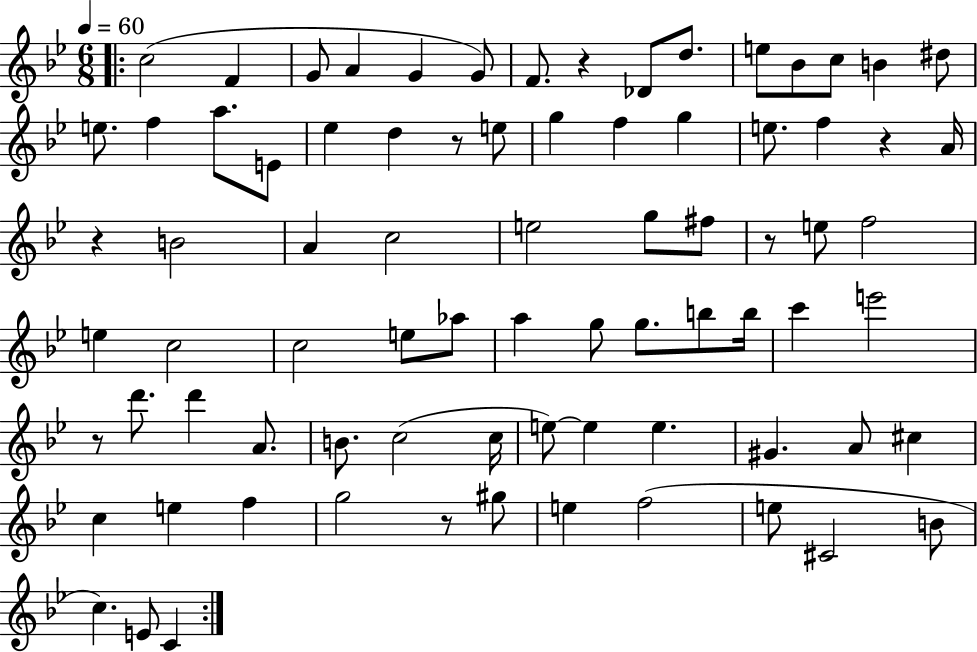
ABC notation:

X:1
T:
M:6/8
L:1/8
Q:1/4=60
K:Bb
|: (c4 F2 | G A2 G2 G) | F3/2 z2 _D =d3/2 | =e B c =B2 ^d |
=e3/2 f2 a3/2 =E | e2 d2 z =e | g2 f2 g2 | =e3/2 f2 z2 A/2 |
z2 =B4 | A2 c4 | =e4 g ^f | z =e f4 |
=e2 c4 | c4 =e _a | a2 g g3/2 =b =b/2 | c'2 =e'4 |
z d'3/2 d'2 A3/2 | =B3/2 (c4 c/2 | =e-) =e2 =e3 | ^G3 A ^c2 |
c2 =e2 f2 | g4 z ^g | =e2 (f4 | =e ^C4 =B |
c3) =E C2 :|